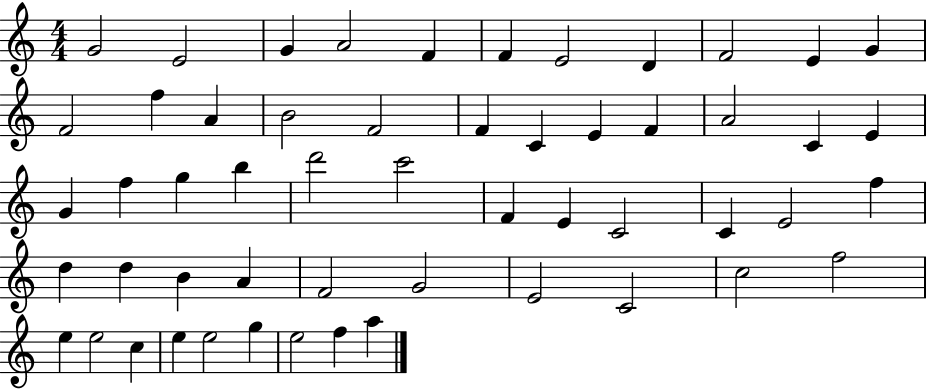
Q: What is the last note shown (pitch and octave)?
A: A5